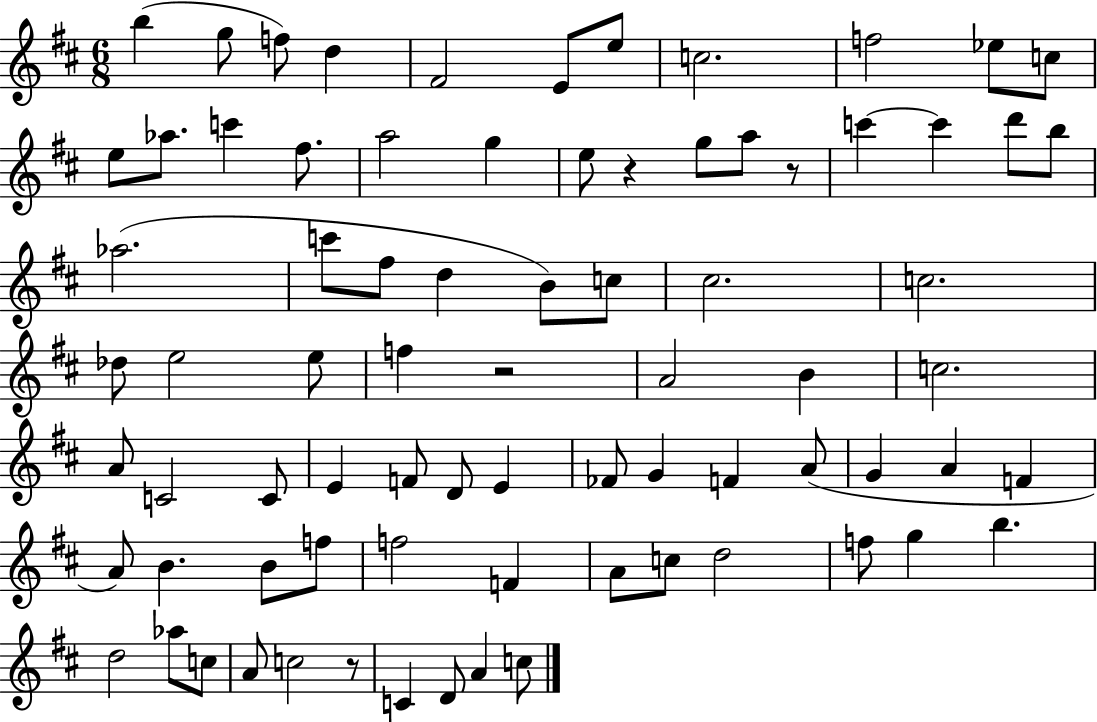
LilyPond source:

{
  \clef treble
  \numericTimeSignature
  \time 6/8
  \key d \major
  b''4( g''8 f''8) d''4 | fis'2 e'8 e''8 | c''2. | f''2 ees''8 c''8 | \break e''8 aes''8. c'''4 fis''8. | a''2 g''4 | e''8 r4 g''8 a''8 r8 | c'''4~ c'''4 d'''8 b''8 | \break aes''2.( | c'''8 fis''8 d''4 b'8) c''8 | cis''2. | c''2. | \break des''8 e''2 e''8 | f''4 r2 | a'2 b'4 | c''2. | \break a'8 c'2 c'8 | e'4 f'8 d'8 e'4 | fes'8 g'4 f'4 a'8( | g'4 a'4 f'4 | \break a'8) b'4. b'8 f''8 | f''2 f'4 | a'8 c''8 d''2 | f''8 g''4 b''4. | \break d''2 aes''8 c''8 | a'8 c''2 r8 | c'4 d'8 a'4 c''8 | \bar "|."
}